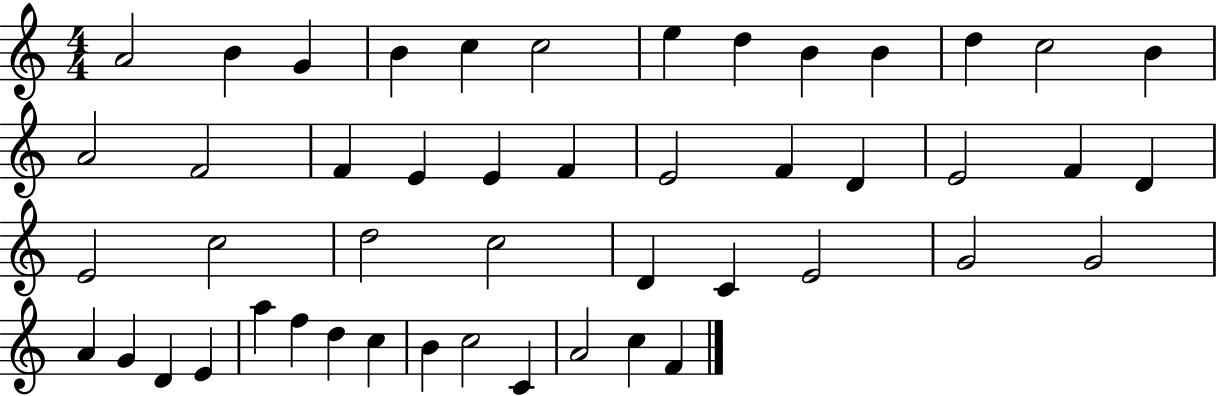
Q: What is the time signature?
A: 4/4